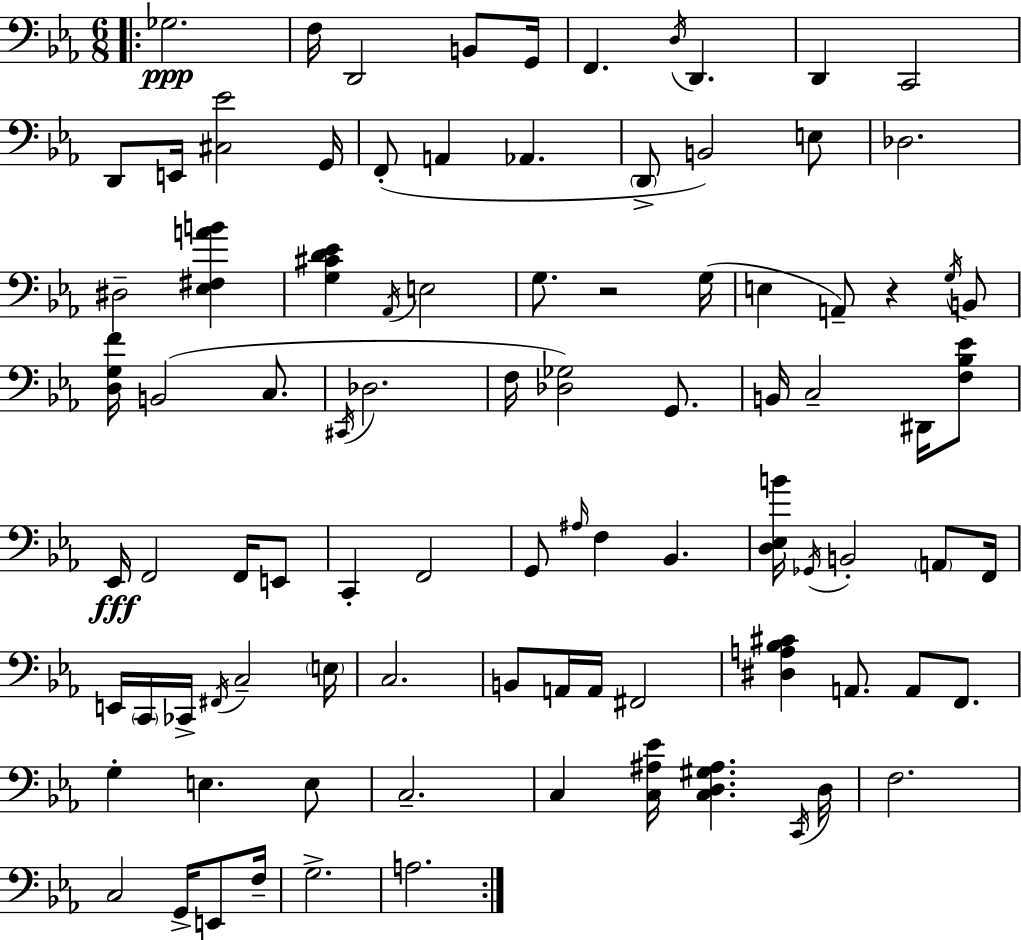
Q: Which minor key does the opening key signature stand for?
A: C minor